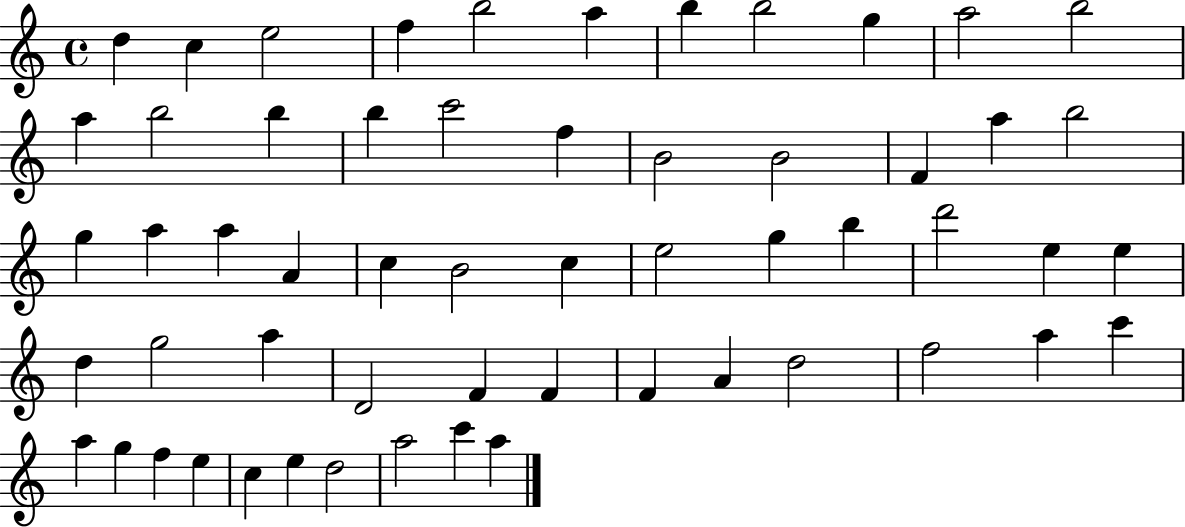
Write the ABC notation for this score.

X:1
T:
M:C
L:1/8
K:C
d2 c2 e4 | f2 b4 a2 | b2 b4 g2 | a4 b4 |
a2 b4 b2 | b2 c'4 f2 | B4 B4 | F2 a2 b4 |
g2 a2 a2 A2 | c2 B4 c2 | e4 g2 b2 | d'4 e2 e2 |
d2 g4 a2 | D4 F2 F2 | F2 A2 d4 | f4 a2 c'2 |
a2 g2 f2 e2 | c2 e2 d4 | a4 c'2 a2 |]